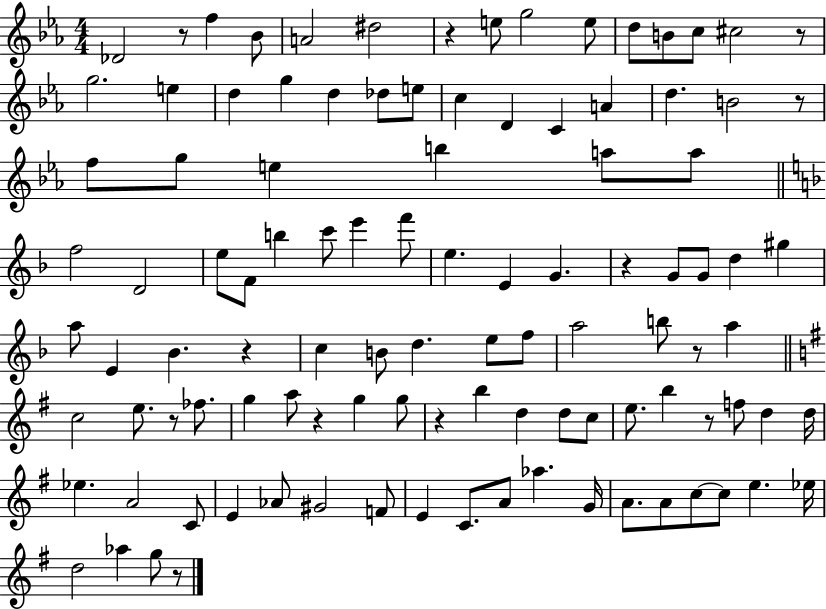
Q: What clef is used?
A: treble